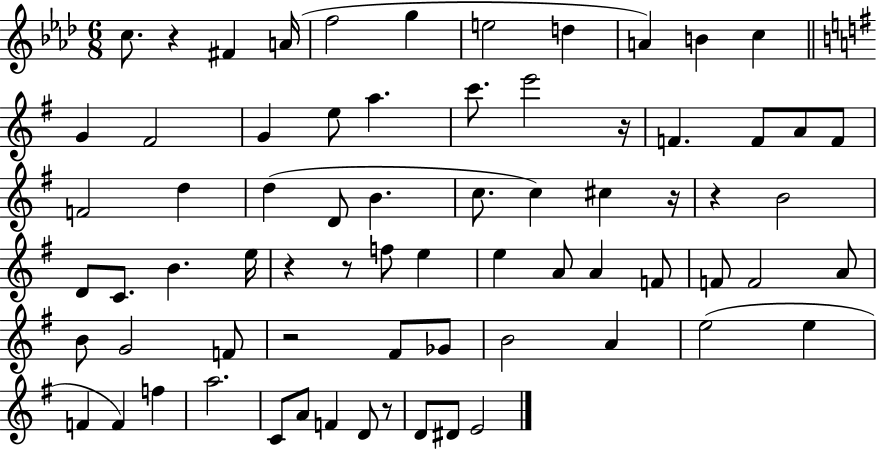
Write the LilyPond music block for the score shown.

{
  \clef treble
  \numericTimeSignature
  \time 6/8
  \key aes \major
  c''8. r4 fis'4 a'16( | f''2 g''4 | e''2 d''4 | a'4) b'4 c''4 | \break \bar "||" \break \key g \major g'4 fis'2 | g'4 e''8 a''4. | c'''8. e'''2 r16 | f'4. f'8 a'8 f'8 | \break f'2 d''4 | d''4( d'8 b'4. | c''8. c''4) cis''4 r16 | r4 b'2 | \break d'8 c'8. b'4. e''16 | r4 r8 f''8 e''4 | e''4 a'8 a'4 f'8 | f'8 f'2 a'8 | \break b'8 g'2 f'8 | r2 fis'8 ges'8 | b'2 a'4 | e''2( e''4 | \break f'4 f'4) f''4 | a''2. | c'8 a'8 f'4 d'8 r8 | d'8 dis'8 e'2 | \break \bar "|."
}